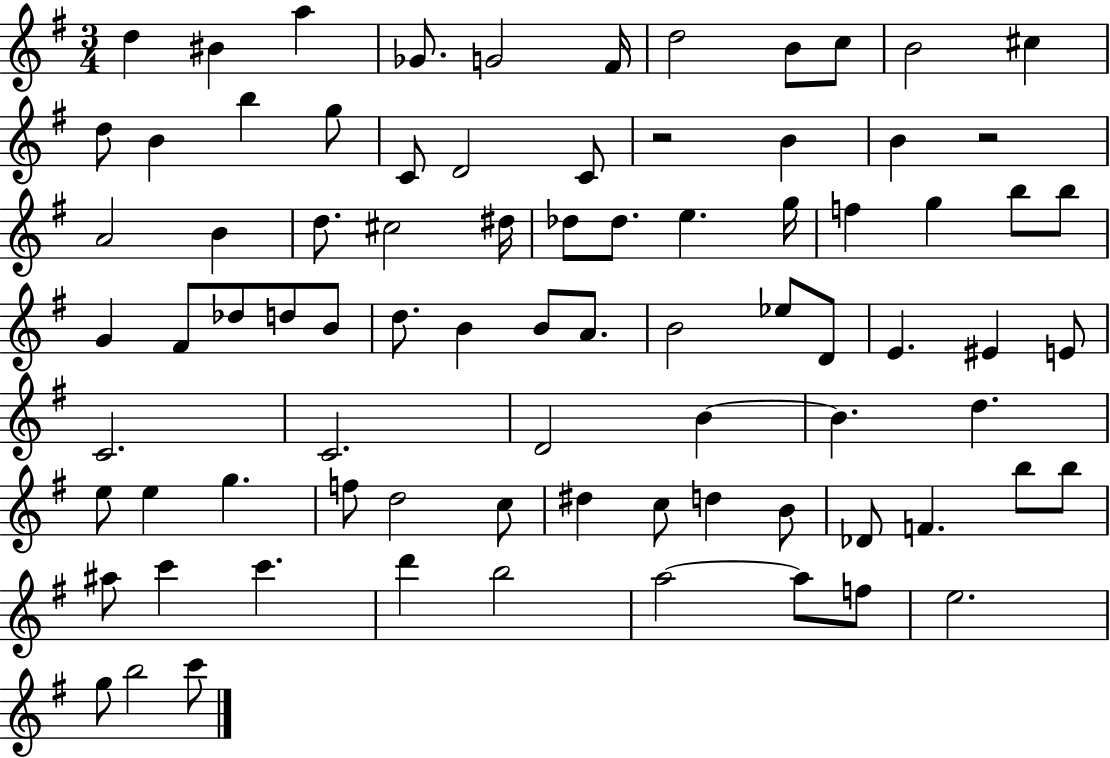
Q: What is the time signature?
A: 3/4